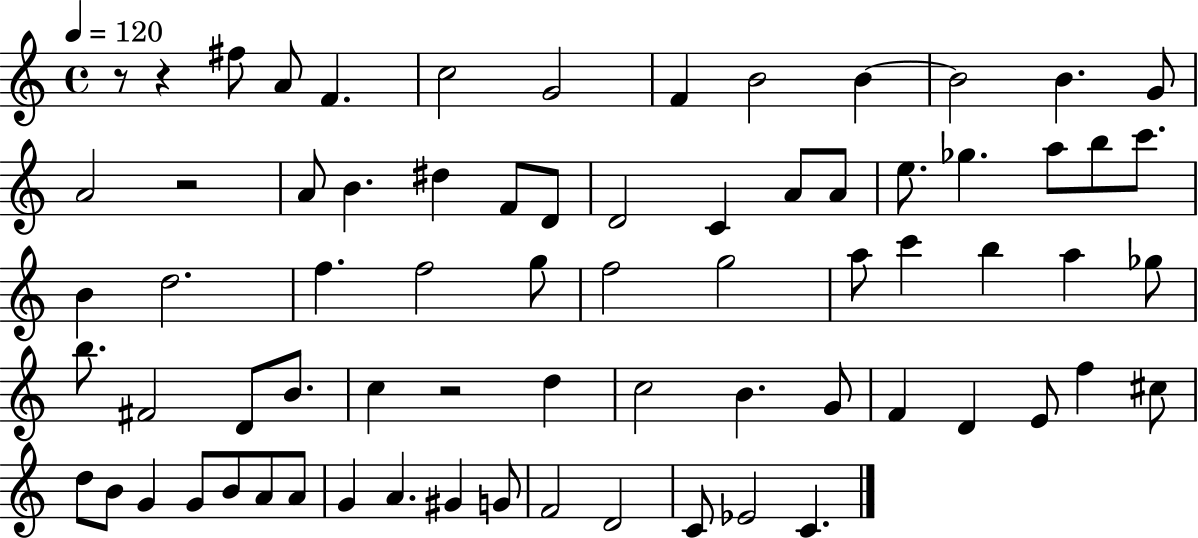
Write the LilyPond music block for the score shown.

{
  \clef treble
  \time 4/4
  \defaultTimeSignature
  \key c \major
  \tempo 4 = 120
  r8 r4 fis''8 a'8 f'4. | c''2 g'2 | f'4 b'2 b'4~ | b'2 b'4. g'8 | \break a'2 r2 | a'8 b'4. dis''4 f'8 d'8 | d'2 c'4 a'8 a'8 | e''8. ges''4. a''8 b''8 c'''8. | \break b'4 d''2. | f''4. f''2 g''8 | f''2 g''2 | a''8 c'''4 b''4 a''4 ges''8 | \break b''8. fis'2 d'8 b'8. | c''4 r2 d''4 | c''2 b'4. g'8 | f'4 d'4 e'8 f''4 cis''8 | \break d''8 b'8 g'4 g'8 b'8 a'8 a'8 | g'4 a'4. gis'4 g'8 | f'2 d'2 | c'8 ees'2 c'4. | \break \bar "|."
}